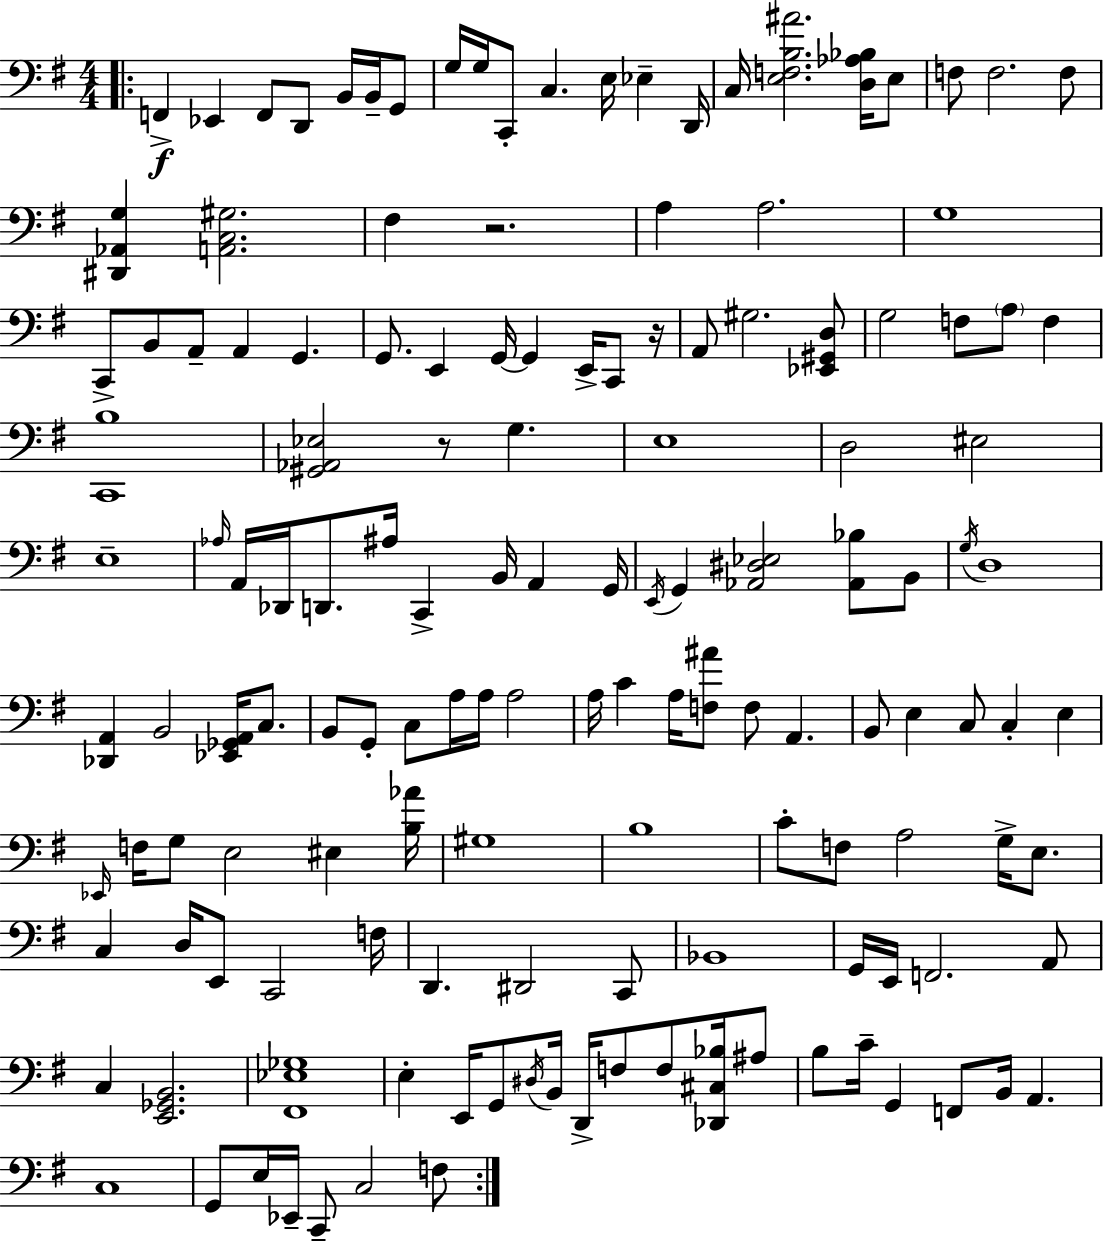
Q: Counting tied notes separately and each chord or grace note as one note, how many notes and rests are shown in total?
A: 144